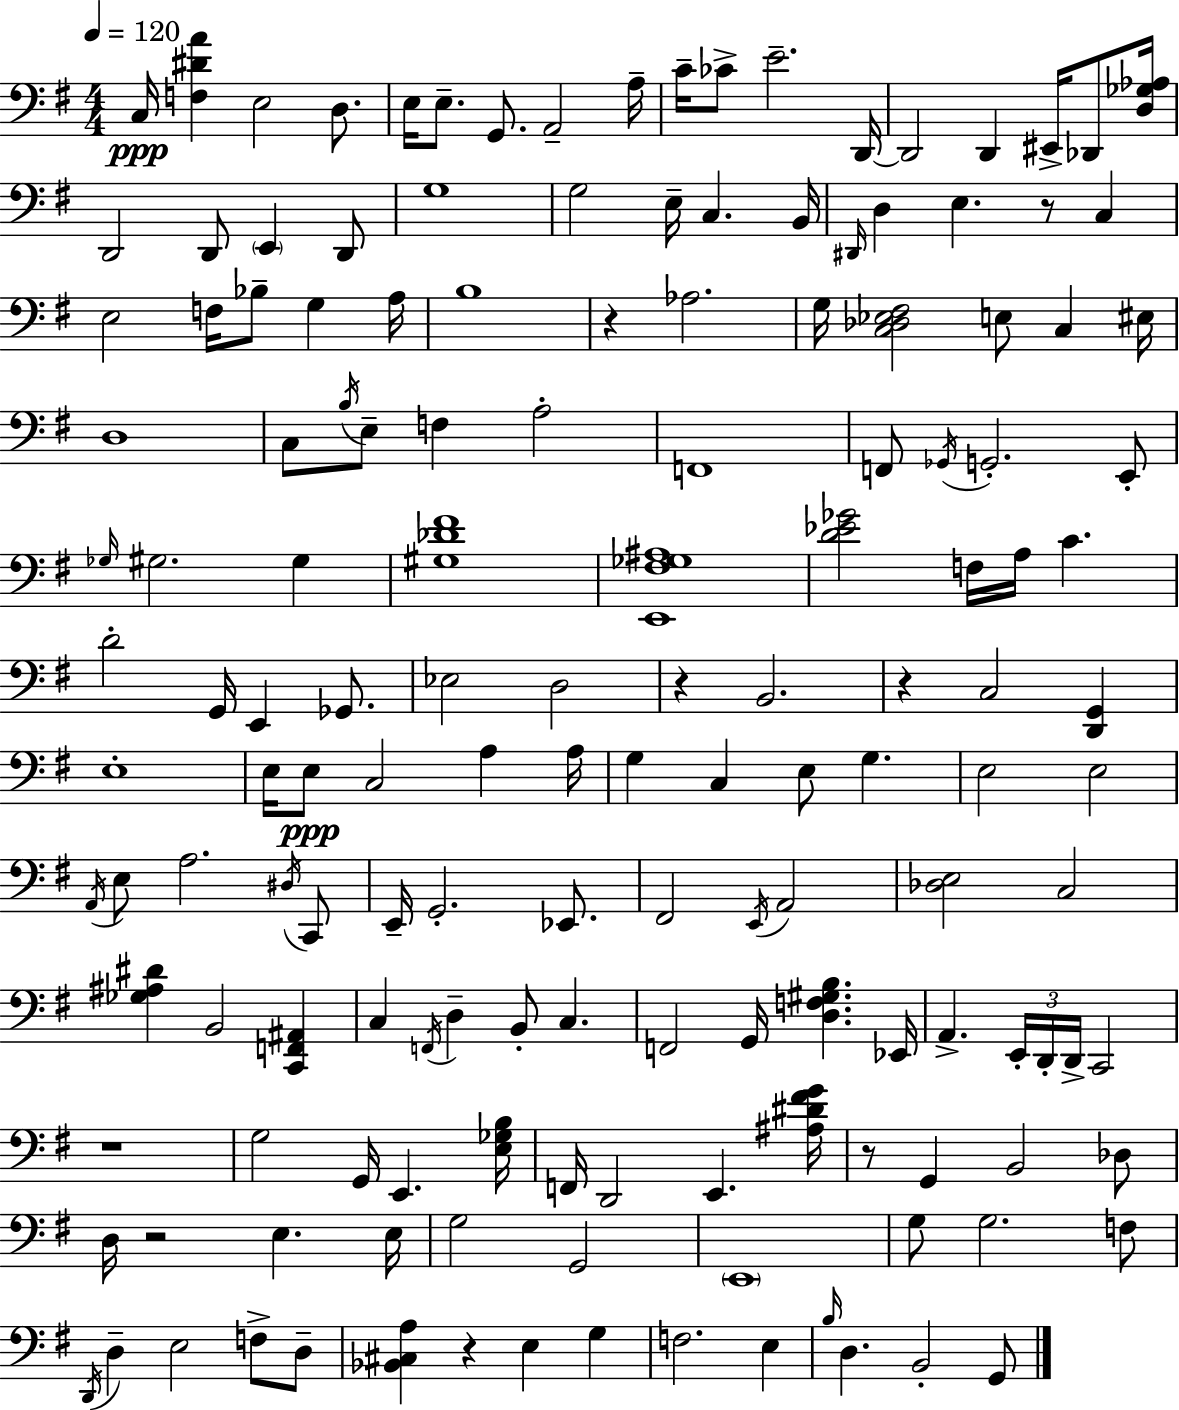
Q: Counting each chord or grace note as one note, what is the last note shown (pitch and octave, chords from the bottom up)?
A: G2